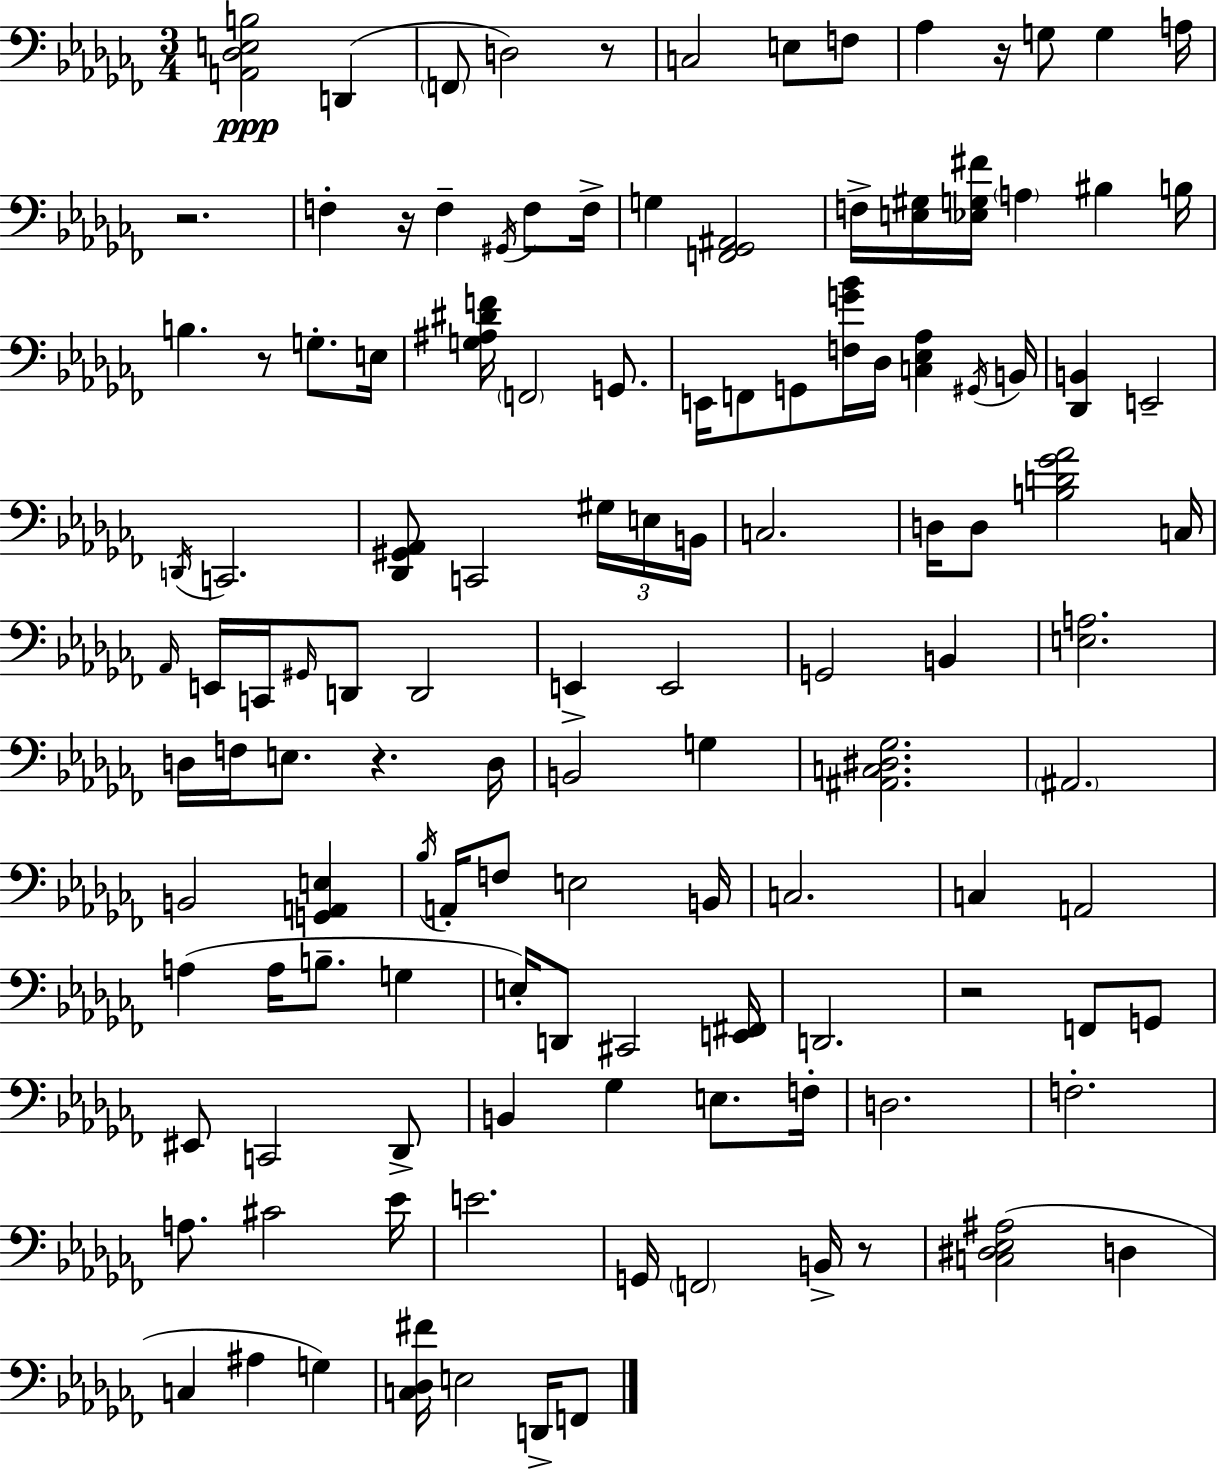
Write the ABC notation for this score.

X:1
T:
M:3/4
L:1/8
K:Abm clef=bass
!ppp![=A,,D,=E,=B,]4 (=D,,2 | =F,, =D,4) z | =C,4 =E, =F, | A,2 z/2 =G, =G,2 =A,/2 |
z6 | .=F,2 z/2 !tenuto!=F,2 {/^G,,/2} =F, !accent!=F,/2 | =G,2 [=F,,_G,,^A,,]4 | !accent!=F,/2 [=E,^G,]/2 [_E,=G,^F]/2 =A,2 ^B,2 =B,/2 |
=B,3 z .=G,3/2 =E,/2 | [=G,^A,^D=F]/2 =F,,4 =G,,3/2 | =E,,/2 =F,, =G,, [=F,=GB]/2 D,/2 [=C,_E,A,]2 {/^G,,/2} =B,,/2 | [D,,=B,,]2 !tenuto!=E,,4 |
{/=D,,/2} =C,,6 | [D,,^G,,A,,] =C,,4 (3^G,/2 =E,/2 =B,,/2 | =C,6 | =D,/2 =D, [=B,=DGA]4 =C,/2 |
{A,,/2} =E,,/2 =C,,/2 {^G,,/2} =D,, =D,,4 | !accent!=E,,2 =E,,4 | =G,,4 =B,,2 | [=E,=A,]6 |
=D,/2 =F,/2 =E,3/2 z3 =D,/2 | =B,,4 =G,2 | [^A,,=C,^D,G,]6 | ^A,,6 |
=B,,4 [=G,,=A,,=E,]2 | {/B,/2} .=A,,/2 =F, =E,4 =B,,/2 | =C,6 | =C,2 =A,,4 |
(=A,2 =A,/2 !tenuto!=B,3/2 =G,2 | .=E,/2) =D,, ^C,,4 [=E,,^F,,]/2 | =D,,6 | z4 =F,, =G,, |
^E,, =C,,4 !accent!D,, | =B,,2 G,2 =E,3/2 .=F,/2 | =D,6 | .=F,6 |
=A,3/2 ^C4 E/2 | =E6 | =G,,/2 =F,,4 !accent!=B,,/2 z | ([=C,^D,E,^A,]4 =D,2 |
=C,2 ^A,2 =G,2) | [=C,D,^F]/2 =E,4 !accent!=D,,/2 =F,, |]